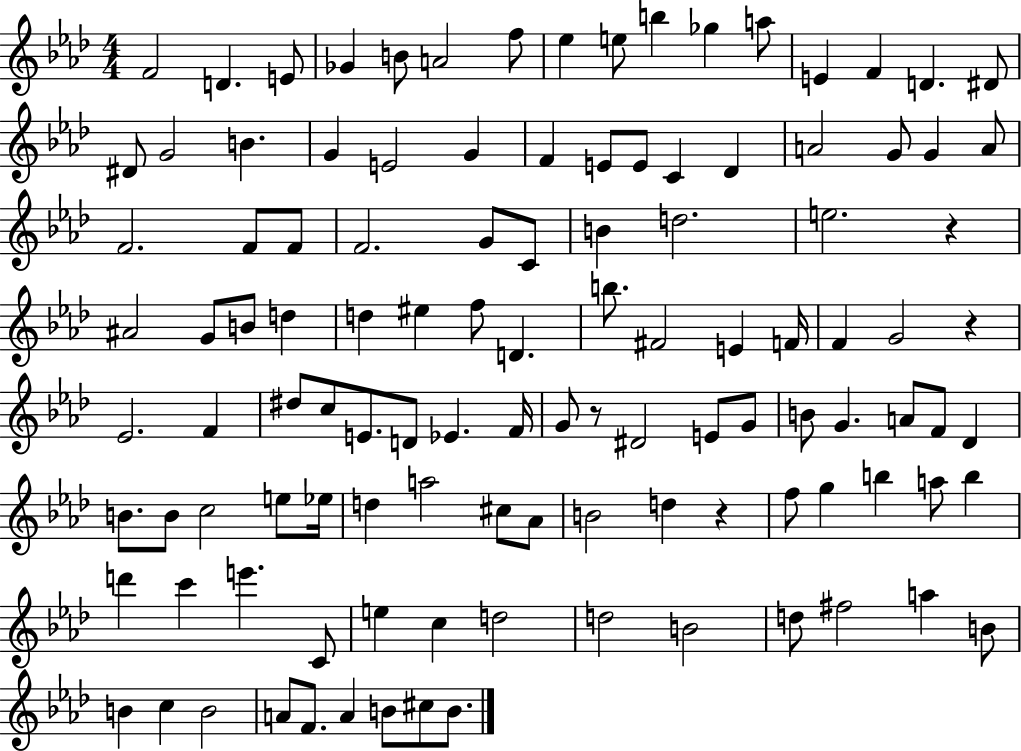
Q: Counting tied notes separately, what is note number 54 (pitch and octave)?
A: G4